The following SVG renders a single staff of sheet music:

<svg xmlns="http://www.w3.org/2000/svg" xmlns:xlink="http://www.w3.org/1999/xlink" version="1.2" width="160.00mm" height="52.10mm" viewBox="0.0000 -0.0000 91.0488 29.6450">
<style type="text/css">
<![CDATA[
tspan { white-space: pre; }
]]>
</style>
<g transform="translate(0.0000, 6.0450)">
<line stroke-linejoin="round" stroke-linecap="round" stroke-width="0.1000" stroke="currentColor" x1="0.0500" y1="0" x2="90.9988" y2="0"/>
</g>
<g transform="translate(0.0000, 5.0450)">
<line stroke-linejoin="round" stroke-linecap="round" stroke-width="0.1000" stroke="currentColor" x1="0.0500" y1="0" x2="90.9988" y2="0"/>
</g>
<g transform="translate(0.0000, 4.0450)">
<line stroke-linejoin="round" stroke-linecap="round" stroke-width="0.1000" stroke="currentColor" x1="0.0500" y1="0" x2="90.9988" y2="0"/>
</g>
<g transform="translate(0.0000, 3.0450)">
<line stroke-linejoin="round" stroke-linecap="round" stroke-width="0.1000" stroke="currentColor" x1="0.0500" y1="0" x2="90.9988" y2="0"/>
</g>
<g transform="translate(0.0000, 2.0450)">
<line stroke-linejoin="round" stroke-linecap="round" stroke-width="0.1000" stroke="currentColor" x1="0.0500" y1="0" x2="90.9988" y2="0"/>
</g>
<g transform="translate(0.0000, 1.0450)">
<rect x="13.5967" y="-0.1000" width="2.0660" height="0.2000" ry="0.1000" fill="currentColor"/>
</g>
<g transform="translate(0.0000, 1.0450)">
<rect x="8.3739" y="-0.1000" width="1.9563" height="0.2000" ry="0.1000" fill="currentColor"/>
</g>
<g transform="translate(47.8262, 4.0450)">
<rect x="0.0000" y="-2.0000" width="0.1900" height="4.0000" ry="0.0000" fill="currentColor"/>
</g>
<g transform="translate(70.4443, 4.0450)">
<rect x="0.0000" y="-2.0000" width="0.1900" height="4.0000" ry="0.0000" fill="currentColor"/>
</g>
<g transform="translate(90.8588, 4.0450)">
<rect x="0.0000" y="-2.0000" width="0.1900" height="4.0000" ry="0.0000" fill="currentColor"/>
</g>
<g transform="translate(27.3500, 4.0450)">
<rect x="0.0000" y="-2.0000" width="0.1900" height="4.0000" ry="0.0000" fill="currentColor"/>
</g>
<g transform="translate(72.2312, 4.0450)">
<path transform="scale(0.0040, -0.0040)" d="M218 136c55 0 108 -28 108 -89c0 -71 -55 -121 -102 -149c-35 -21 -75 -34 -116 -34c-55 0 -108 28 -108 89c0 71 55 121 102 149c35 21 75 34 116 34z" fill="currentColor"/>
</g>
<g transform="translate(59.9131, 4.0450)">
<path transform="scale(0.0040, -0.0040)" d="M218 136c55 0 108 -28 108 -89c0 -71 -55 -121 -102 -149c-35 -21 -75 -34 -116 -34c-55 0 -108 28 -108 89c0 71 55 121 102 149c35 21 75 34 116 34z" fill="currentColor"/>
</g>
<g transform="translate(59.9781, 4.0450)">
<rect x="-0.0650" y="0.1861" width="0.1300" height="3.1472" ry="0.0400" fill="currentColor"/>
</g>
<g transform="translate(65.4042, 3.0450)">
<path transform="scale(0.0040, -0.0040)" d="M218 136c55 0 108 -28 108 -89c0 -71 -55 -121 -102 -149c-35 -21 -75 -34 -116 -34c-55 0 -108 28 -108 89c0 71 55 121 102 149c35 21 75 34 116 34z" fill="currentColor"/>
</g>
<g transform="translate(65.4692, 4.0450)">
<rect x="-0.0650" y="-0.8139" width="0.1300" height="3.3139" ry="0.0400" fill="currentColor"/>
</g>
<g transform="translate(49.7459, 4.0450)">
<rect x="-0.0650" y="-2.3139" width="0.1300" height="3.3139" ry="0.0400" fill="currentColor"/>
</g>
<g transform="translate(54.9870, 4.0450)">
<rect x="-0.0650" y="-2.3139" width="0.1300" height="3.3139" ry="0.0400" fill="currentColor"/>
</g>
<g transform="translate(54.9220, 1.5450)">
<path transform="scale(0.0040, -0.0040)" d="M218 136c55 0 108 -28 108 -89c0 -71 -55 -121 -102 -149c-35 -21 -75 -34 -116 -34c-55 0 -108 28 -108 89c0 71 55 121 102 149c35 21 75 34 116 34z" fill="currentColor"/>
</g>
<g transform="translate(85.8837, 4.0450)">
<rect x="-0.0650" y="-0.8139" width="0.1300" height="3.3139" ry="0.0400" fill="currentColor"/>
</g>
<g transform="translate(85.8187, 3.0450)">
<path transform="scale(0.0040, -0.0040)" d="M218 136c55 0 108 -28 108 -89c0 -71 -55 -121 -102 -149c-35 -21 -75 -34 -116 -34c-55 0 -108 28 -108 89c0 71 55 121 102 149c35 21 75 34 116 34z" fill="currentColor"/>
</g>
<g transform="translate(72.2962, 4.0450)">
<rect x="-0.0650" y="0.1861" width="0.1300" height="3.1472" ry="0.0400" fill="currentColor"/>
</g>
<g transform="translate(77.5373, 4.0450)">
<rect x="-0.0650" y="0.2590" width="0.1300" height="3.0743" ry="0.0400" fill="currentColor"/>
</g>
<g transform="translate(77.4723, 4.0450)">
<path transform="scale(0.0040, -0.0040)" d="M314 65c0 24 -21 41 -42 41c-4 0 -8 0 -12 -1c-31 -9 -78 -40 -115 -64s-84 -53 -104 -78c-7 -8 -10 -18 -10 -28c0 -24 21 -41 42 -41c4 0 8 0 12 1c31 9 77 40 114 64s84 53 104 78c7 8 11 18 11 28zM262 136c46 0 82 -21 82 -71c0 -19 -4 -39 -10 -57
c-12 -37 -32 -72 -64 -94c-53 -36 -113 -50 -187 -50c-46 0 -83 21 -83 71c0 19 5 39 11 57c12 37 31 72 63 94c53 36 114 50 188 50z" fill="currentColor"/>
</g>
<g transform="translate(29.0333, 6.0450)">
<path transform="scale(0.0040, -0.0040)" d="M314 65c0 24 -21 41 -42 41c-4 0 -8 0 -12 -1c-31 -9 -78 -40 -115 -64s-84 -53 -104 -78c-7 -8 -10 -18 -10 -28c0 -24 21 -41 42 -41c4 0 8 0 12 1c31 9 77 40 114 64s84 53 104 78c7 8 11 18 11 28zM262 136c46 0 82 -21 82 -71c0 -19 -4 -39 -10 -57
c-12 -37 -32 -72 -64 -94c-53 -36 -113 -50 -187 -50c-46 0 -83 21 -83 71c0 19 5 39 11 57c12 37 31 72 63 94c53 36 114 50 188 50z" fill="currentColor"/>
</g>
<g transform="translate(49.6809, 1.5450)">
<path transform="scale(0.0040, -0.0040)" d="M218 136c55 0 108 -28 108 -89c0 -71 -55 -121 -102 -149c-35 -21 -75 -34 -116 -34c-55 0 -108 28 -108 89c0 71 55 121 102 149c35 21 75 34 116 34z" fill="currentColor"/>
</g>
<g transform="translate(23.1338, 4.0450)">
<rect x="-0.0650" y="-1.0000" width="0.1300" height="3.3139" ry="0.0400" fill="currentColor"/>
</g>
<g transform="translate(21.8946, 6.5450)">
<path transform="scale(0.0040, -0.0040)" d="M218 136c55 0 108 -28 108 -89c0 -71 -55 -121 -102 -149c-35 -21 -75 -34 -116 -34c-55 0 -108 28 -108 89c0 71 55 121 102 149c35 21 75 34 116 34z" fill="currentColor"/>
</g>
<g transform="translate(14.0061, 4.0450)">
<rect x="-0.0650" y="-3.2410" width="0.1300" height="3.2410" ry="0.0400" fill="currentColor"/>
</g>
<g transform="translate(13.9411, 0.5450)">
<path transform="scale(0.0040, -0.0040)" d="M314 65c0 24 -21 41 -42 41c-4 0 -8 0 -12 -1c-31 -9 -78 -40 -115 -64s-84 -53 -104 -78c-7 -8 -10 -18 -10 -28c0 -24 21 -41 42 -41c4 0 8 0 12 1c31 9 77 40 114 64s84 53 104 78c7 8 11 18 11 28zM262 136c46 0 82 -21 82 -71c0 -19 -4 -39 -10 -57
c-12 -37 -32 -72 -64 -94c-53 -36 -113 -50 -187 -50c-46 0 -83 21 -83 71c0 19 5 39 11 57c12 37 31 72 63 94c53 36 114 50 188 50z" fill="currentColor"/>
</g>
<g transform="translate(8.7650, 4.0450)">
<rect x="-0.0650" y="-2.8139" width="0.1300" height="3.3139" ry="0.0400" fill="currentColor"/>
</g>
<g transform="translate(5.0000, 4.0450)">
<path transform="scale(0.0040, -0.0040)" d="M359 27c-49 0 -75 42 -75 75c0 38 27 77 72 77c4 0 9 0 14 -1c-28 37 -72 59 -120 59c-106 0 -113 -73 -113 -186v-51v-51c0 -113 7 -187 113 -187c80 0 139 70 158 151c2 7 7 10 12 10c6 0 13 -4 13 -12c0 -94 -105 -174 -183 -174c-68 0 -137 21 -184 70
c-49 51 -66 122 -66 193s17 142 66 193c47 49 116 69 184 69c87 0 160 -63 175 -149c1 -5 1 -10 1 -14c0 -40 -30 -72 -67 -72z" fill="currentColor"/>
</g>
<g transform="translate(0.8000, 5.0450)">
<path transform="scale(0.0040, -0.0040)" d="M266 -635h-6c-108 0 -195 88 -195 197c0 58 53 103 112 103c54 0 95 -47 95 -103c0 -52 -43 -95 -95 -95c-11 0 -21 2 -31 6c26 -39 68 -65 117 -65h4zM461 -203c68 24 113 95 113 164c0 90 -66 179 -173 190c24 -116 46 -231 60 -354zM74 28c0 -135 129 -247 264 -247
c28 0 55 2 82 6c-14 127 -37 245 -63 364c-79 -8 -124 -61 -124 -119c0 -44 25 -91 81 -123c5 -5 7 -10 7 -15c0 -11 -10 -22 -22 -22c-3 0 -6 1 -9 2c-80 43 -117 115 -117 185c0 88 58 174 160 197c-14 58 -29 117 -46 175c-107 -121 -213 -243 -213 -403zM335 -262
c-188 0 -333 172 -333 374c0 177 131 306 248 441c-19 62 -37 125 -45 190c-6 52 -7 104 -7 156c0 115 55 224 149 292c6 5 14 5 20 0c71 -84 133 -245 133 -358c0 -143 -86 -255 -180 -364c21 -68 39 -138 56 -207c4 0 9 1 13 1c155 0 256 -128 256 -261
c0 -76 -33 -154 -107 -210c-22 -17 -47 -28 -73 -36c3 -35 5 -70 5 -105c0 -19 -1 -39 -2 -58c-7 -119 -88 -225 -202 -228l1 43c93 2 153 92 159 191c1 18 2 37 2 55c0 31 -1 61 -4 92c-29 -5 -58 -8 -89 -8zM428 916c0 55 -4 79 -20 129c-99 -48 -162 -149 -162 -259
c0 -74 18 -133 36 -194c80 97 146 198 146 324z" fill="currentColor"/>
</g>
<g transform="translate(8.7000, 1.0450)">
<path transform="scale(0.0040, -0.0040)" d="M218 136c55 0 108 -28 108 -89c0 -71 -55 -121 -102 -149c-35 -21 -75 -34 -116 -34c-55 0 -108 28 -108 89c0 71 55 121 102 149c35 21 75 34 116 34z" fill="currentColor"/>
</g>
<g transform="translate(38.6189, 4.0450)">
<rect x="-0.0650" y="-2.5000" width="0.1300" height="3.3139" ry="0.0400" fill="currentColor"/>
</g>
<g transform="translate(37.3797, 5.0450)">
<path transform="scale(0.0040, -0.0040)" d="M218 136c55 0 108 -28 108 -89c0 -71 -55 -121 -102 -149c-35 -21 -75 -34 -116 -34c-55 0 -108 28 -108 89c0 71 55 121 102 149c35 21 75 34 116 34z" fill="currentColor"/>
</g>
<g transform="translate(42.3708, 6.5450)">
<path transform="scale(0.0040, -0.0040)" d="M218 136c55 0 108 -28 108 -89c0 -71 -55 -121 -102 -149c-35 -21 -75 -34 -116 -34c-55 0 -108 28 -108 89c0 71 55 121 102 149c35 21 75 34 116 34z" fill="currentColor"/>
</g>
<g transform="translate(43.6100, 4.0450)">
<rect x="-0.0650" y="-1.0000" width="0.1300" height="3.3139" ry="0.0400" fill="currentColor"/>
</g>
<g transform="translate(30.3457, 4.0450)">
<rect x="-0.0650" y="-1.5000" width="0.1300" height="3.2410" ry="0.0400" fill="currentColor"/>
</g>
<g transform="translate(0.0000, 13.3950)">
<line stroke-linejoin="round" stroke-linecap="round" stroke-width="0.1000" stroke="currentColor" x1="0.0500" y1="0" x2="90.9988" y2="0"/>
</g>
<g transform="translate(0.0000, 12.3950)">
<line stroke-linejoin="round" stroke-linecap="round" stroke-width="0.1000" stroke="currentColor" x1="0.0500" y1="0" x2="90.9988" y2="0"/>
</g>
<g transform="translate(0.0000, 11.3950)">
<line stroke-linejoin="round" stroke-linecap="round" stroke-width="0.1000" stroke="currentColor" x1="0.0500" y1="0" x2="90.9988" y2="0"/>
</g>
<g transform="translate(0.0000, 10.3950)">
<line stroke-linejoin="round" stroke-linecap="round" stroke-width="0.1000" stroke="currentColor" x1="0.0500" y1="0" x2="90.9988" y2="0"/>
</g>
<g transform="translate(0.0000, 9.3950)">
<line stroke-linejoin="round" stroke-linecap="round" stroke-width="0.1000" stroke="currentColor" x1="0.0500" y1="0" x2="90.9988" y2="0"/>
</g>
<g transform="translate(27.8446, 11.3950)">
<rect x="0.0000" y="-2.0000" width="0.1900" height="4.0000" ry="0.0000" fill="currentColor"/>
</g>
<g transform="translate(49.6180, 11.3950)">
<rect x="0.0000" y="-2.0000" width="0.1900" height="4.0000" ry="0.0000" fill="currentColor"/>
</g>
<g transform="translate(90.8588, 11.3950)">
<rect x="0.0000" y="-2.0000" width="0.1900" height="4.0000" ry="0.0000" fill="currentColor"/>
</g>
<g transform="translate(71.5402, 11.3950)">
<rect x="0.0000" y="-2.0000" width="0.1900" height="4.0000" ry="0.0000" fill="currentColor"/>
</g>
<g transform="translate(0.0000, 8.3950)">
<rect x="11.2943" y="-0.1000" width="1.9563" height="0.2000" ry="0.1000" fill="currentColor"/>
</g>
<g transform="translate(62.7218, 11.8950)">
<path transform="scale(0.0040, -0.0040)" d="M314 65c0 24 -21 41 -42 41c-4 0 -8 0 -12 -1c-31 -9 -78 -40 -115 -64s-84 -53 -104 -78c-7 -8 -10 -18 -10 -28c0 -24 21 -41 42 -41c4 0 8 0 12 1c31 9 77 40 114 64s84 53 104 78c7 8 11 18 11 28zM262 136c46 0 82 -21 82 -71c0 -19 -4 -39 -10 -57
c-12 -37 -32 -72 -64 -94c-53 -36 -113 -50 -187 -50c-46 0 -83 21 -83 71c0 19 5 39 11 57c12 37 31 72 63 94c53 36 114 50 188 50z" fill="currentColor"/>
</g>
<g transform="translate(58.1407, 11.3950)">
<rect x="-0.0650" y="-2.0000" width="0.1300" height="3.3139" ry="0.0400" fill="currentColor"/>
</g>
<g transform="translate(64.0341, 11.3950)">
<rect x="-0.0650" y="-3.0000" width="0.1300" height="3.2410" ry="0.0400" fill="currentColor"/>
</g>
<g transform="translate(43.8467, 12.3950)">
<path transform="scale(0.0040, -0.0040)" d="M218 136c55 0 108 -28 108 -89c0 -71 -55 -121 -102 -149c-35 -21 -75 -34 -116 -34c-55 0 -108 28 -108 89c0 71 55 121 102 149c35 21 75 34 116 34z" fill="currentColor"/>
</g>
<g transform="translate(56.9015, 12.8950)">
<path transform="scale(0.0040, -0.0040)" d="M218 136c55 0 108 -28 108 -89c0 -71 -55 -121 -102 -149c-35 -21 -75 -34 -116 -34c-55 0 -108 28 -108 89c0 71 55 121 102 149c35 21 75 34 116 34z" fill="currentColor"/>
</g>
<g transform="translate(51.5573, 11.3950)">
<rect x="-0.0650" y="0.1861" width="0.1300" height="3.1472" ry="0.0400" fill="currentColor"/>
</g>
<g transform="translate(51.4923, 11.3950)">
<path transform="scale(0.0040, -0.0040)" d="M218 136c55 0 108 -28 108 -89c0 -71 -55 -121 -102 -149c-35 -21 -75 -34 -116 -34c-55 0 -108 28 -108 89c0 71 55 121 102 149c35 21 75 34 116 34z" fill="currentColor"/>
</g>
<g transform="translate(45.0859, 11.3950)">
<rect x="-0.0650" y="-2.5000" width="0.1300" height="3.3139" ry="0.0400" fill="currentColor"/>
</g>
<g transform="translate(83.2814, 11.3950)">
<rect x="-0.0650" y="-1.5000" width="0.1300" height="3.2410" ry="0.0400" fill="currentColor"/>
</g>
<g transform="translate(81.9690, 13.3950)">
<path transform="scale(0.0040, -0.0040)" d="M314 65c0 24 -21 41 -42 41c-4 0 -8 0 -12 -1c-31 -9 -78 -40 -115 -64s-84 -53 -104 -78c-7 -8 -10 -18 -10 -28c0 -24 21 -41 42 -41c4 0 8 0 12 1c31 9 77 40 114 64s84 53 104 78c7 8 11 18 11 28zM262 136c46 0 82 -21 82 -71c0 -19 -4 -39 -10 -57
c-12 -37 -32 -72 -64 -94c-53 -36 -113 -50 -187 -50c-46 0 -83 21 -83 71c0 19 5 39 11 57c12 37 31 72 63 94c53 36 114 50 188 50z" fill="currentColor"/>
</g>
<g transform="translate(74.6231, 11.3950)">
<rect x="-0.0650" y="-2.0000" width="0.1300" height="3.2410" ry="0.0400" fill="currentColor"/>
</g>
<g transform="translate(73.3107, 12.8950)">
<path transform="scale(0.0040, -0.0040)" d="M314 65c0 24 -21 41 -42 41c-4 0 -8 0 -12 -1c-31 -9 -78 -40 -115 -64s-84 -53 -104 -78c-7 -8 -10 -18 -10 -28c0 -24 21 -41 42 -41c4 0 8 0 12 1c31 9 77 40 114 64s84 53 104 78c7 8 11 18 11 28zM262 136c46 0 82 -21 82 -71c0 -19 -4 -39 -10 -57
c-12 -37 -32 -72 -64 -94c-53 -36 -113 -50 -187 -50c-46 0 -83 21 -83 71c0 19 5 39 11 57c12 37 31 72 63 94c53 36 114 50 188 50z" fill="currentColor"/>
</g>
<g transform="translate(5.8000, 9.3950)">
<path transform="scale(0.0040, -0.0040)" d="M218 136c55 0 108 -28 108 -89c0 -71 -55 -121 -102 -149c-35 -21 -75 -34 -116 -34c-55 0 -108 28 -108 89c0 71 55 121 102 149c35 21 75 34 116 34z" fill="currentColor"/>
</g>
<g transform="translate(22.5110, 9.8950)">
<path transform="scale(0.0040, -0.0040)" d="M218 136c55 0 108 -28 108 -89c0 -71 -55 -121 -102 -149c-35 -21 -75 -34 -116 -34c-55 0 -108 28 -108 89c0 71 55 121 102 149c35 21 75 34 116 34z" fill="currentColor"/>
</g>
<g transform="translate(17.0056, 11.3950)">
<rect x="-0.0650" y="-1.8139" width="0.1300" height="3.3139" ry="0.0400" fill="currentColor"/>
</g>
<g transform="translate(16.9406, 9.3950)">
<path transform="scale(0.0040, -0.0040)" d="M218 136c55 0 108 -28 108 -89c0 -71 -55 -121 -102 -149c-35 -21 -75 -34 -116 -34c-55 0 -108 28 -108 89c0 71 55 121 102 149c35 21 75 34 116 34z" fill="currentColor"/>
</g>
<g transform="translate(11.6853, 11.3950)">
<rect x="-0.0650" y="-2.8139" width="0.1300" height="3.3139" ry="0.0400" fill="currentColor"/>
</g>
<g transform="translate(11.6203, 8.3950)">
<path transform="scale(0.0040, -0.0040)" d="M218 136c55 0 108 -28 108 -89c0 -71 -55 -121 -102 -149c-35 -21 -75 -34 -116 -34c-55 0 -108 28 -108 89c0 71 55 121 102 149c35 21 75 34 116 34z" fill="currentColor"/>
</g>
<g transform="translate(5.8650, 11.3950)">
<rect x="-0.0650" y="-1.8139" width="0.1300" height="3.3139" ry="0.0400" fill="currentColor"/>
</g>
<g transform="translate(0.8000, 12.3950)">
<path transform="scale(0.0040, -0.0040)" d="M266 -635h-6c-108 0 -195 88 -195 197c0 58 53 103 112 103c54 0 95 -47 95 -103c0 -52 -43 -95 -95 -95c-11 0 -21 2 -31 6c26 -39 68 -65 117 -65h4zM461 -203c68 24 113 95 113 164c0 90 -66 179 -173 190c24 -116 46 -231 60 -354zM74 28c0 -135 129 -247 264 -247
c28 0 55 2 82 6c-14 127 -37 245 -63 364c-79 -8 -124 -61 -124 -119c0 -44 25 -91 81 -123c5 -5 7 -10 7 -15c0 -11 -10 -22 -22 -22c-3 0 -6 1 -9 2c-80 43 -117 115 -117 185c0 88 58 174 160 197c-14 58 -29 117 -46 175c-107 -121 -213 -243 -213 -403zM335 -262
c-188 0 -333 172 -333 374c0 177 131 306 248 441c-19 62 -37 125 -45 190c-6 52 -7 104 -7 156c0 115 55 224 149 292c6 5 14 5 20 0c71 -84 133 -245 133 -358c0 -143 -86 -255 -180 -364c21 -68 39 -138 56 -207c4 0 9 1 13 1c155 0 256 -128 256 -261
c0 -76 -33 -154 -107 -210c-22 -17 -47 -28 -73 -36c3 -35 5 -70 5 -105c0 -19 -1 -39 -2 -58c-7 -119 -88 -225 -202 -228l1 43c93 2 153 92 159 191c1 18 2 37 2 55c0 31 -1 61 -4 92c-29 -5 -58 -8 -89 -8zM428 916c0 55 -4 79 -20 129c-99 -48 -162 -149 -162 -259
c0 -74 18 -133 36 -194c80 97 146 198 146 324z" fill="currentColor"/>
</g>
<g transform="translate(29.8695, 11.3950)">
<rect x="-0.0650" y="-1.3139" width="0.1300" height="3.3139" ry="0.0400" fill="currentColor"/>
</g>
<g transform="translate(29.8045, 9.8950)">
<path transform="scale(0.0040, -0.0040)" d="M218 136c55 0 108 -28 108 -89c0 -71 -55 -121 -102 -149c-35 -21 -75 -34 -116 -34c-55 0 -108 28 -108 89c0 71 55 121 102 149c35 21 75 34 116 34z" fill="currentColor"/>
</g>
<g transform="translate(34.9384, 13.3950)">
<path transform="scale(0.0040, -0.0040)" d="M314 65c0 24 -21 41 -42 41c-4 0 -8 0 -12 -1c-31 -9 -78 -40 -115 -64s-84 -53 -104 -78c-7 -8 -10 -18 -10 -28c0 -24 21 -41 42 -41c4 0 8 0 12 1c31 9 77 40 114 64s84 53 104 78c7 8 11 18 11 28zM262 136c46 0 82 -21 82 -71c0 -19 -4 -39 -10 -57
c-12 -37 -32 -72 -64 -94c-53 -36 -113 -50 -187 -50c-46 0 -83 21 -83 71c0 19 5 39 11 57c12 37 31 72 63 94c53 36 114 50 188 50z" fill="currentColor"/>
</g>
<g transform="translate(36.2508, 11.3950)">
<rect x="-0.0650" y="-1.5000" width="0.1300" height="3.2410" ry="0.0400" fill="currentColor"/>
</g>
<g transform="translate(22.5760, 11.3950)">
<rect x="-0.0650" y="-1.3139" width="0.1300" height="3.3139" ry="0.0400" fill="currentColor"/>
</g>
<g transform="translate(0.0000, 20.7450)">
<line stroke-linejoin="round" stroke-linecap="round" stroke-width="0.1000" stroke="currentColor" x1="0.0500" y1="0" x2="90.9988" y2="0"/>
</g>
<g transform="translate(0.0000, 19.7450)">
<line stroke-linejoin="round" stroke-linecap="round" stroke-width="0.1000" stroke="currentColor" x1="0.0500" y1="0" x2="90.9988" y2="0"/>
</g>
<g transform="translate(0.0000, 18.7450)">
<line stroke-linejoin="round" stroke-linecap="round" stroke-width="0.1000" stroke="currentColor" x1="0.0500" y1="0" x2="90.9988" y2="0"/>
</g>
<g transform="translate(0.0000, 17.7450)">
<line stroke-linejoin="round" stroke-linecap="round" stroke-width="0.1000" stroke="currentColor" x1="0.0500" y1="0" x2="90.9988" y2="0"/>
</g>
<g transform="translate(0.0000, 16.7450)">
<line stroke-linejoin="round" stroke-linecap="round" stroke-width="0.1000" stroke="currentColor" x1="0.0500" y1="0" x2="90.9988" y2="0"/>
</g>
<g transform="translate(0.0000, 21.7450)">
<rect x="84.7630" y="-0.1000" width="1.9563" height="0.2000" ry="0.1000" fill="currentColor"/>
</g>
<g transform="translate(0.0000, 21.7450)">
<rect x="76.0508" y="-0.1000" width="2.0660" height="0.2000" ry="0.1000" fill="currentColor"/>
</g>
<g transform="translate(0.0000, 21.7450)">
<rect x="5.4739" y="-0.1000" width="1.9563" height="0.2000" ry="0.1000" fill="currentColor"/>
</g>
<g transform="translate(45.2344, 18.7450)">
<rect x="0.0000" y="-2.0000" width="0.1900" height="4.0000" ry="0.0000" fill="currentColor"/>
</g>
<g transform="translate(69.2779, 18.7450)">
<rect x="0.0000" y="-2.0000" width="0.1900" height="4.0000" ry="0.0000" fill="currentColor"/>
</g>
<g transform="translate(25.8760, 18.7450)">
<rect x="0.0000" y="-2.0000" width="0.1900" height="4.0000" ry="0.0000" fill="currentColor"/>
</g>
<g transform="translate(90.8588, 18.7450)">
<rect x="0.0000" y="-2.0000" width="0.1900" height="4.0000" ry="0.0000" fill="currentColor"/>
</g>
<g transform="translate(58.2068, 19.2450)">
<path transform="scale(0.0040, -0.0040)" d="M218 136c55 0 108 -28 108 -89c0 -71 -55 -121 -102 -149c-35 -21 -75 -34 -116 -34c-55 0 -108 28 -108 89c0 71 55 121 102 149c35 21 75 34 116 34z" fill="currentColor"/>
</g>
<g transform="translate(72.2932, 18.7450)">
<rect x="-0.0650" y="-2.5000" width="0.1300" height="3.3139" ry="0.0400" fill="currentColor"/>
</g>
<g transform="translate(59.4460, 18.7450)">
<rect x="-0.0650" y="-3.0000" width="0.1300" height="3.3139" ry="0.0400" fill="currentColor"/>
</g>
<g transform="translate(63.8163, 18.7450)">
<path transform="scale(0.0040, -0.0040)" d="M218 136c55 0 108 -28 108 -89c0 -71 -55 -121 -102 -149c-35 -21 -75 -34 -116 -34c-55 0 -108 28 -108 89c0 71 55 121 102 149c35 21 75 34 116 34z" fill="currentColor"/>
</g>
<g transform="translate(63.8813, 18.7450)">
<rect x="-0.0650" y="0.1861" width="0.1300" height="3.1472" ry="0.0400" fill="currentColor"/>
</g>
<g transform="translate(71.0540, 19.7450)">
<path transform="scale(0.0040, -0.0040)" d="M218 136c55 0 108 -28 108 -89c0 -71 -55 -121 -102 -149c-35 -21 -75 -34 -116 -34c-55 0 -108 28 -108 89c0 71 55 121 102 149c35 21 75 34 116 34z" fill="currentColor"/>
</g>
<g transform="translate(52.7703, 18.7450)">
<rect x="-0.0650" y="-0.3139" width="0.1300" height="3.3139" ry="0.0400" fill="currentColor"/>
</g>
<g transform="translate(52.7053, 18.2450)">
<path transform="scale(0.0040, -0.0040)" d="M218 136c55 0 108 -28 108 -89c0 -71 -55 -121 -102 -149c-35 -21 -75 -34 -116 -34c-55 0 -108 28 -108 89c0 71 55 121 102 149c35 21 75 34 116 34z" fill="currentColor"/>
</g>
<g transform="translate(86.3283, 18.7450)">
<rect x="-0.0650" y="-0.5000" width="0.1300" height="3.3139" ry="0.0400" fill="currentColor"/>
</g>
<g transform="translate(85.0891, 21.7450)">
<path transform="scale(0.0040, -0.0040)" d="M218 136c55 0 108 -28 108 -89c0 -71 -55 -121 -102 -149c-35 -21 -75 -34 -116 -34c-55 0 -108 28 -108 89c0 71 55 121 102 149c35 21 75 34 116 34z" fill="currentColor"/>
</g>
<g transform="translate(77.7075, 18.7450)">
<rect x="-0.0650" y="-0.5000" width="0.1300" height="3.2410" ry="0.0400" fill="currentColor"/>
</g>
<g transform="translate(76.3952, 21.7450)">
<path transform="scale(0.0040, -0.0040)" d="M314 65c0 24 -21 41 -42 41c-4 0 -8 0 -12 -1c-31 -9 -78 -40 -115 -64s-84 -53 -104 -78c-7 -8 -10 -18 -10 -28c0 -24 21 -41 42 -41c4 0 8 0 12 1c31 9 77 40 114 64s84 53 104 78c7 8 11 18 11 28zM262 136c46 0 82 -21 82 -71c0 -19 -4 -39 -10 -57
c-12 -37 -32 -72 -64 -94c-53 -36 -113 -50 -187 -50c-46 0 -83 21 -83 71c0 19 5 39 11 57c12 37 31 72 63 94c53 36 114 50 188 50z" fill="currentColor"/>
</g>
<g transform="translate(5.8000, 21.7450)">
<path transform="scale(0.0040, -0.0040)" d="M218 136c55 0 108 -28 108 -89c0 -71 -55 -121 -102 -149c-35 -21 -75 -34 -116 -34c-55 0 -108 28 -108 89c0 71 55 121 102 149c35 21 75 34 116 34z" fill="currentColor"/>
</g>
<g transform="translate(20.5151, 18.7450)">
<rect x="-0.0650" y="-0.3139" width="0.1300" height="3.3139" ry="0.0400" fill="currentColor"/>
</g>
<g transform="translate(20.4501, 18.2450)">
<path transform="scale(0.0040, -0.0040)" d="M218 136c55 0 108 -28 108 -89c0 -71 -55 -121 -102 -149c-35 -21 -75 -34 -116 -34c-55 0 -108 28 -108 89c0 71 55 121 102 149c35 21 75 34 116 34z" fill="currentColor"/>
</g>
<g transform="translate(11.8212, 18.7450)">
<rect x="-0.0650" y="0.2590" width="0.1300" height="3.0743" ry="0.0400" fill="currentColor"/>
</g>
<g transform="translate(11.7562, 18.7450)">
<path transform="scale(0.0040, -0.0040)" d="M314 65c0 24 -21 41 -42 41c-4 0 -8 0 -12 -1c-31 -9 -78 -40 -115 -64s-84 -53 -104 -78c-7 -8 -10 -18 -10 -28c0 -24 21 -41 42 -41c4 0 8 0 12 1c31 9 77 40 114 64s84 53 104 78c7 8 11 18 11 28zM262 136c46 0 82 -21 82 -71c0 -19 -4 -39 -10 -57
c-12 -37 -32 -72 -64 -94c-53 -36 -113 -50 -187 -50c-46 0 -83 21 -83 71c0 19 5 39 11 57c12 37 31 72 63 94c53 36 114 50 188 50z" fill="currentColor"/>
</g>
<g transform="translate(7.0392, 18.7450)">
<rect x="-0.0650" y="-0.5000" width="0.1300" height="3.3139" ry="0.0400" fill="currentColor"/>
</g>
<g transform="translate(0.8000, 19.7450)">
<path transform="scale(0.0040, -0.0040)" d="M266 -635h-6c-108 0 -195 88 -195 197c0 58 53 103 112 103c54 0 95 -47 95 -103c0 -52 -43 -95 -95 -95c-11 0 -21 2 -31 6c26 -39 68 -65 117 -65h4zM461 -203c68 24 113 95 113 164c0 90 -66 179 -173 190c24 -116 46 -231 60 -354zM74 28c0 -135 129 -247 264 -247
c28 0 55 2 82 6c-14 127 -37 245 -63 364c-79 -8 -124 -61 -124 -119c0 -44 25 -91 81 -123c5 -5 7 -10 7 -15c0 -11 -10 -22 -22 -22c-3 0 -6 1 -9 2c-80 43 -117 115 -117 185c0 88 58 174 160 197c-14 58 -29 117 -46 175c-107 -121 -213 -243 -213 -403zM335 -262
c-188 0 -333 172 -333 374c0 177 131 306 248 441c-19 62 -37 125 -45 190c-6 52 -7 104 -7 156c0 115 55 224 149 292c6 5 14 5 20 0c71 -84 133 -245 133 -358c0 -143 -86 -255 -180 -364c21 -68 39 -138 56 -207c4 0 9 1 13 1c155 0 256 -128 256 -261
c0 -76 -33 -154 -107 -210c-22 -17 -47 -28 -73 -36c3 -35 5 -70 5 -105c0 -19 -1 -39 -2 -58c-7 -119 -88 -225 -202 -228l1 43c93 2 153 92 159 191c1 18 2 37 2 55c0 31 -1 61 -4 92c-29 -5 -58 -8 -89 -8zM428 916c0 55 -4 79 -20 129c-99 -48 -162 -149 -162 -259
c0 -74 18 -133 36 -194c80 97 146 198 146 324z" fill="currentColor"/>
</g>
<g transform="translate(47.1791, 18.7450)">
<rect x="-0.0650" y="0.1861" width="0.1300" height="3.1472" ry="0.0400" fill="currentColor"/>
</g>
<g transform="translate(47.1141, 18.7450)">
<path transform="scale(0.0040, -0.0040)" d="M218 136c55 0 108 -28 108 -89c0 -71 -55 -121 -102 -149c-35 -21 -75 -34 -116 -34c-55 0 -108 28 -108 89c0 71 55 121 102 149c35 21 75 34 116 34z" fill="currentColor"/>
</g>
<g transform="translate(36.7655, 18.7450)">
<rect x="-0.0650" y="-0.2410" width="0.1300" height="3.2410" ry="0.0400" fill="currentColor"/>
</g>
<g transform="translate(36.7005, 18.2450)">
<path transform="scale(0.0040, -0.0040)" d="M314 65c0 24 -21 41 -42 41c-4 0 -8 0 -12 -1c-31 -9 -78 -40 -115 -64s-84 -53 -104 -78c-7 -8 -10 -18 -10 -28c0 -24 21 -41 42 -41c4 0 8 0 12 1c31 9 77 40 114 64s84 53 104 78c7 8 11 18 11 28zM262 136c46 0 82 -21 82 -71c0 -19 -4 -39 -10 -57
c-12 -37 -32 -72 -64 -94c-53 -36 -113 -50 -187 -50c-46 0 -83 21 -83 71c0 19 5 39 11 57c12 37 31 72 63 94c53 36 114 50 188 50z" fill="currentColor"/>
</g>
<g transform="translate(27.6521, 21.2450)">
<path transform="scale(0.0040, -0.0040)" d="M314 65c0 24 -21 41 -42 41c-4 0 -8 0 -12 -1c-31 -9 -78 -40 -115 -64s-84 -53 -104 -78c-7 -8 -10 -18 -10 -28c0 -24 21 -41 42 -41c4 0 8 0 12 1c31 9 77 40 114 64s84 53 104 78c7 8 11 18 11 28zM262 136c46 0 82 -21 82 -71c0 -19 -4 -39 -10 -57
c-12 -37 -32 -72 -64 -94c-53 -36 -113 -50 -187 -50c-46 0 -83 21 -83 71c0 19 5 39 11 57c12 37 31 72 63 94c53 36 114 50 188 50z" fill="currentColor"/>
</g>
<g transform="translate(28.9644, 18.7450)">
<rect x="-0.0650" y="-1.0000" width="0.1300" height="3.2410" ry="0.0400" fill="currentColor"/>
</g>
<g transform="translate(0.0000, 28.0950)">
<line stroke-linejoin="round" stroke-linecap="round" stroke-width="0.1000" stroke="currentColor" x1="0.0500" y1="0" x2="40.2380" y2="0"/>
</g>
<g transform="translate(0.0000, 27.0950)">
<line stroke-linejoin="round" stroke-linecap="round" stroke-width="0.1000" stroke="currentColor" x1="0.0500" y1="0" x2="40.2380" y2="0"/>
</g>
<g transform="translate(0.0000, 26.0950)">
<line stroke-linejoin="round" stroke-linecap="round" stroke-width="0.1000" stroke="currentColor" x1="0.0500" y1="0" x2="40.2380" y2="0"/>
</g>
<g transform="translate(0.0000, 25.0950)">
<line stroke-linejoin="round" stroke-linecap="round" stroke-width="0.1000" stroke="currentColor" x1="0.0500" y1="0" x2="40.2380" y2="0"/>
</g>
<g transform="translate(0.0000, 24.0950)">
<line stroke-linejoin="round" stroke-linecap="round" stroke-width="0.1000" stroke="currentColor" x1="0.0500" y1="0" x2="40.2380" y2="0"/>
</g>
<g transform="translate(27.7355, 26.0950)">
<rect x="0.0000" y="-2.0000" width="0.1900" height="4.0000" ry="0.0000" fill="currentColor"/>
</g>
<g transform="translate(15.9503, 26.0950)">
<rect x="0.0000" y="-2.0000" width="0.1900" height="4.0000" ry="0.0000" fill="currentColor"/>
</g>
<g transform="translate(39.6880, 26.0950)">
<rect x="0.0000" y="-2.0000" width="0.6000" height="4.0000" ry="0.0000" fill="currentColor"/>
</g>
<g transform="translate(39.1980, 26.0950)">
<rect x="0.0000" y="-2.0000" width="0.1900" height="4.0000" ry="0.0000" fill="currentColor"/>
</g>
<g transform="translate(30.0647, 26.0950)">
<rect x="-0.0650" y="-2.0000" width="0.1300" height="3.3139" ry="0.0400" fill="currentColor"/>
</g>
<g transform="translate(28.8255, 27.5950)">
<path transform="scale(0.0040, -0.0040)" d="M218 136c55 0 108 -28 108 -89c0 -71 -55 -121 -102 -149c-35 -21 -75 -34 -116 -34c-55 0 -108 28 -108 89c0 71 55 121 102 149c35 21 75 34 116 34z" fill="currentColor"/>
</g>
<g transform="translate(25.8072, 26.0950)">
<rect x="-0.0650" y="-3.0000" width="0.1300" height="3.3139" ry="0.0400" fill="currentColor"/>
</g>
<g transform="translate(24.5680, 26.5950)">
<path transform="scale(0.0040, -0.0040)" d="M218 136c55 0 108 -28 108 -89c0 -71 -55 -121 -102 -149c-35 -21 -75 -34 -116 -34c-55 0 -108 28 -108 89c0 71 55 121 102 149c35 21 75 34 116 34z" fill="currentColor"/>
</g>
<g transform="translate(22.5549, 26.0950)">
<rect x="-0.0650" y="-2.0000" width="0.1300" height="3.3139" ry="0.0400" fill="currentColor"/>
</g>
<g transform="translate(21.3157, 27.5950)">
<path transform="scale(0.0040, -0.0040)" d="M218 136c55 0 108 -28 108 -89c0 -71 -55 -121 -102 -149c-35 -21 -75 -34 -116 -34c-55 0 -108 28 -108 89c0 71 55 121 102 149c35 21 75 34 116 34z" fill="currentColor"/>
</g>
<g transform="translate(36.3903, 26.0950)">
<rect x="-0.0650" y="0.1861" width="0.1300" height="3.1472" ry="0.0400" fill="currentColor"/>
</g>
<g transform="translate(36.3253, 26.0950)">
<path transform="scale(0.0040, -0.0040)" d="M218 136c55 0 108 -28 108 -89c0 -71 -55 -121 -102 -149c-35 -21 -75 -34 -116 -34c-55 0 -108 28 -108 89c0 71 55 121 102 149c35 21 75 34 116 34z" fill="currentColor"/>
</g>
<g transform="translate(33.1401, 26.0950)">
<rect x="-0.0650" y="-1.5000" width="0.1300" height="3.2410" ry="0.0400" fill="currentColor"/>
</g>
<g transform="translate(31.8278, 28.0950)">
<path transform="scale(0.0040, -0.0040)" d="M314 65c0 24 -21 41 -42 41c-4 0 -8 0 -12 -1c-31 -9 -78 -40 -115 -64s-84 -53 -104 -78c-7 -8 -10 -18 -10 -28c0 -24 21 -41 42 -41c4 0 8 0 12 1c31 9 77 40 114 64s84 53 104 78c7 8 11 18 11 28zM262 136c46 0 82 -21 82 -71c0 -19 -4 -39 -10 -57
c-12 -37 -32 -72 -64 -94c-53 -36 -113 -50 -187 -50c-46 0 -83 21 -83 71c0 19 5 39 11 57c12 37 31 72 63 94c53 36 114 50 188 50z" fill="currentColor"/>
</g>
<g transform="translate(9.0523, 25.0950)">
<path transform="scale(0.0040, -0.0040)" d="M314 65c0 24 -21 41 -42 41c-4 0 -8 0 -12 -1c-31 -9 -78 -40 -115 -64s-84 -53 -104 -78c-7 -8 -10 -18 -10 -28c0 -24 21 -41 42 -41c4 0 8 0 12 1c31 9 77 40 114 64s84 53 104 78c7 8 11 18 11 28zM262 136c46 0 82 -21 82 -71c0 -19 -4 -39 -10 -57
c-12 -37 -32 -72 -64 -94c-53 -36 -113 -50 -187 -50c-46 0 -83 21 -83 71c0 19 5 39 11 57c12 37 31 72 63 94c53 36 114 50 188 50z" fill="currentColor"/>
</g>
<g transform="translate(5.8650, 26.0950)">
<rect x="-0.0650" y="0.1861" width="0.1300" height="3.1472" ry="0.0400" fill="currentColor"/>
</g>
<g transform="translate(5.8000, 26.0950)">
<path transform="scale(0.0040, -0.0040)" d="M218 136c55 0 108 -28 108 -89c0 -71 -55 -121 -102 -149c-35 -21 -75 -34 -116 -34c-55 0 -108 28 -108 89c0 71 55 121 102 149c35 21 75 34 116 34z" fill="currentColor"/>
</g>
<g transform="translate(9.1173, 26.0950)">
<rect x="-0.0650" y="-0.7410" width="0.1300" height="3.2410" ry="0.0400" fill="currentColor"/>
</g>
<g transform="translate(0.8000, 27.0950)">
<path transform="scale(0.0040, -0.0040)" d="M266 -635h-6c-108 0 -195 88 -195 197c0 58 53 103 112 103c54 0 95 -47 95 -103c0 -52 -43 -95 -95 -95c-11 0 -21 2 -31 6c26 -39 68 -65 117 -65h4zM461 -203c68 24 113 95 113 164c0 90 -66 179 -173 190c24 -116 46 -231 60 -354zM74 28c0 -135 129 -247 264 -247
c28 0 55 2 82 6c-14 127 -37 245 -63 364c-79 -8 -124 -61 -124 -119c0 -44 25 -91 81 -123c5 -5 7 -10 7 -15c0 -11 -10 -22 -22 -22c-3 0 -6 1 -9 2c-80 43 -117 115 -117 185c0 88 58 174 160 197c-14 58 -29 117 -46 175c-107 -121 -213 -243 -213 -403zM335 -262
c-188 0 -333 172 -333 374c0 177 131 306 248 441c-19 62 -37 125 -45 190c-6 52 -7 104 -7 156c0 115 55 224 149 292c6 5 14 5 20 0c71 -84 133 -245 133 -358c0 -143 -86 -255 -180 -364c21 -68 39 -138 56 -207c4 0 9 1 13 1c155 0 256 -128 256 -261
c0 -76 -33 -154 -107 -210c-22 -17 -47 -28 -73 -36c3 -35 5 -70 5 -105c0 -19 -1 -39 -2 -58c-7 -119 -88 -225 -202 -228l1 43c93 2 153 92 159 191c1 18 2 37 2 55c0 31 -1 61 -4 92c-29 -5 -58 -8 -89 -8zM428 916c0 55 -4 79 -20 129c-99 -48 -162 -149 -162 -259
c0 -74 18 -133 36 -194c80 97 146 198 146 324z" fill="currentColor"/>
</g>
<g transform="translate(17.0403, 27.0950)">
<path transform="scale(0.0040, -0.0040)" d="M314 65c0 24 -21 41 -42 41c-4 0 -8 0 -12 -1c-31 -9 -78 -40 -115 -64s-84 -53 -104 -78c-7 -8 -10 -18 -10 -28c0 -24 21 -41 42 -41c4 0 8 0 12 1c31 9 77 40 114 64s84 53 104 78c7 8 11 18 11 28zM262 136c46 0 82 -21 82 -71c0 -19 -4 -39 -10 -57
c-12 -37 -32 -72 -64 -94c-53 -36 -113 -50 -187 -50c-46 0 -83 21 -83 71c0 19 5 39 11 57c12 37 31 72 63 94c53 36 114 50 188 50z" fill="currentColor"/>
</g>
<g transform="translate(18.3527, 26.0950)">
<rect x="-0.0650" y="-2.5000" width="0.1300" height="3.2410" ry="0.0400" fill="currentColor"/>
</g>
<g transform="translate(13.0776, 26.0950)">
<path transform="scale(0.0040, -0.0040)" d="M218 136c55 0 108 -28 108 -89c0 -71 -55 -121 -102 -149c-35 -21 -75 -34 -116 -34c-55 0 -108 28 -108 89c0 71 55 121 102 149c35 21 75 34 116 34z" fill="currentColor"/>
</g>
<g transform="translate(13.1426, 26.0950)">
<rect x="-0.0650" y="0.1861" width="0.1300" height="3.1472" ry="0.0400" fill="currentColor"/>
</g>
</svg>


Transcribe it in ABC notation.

X:1
T:
M:C
L:1/8
K:C
a2 b4 D2 | E4 G2 D2 | g2 g2 B2 d2 | B2 B4 d2 |
f2 a2 f2 e2 | e2 E4 G2 | B2 F2 A4 | F4 E4 |
C2 B4 c2 | D4 c4 | B2 c2 A2 B2 | G2 C4 C2 |
B2 d4 B2 | G4 F2 A2 | F2 E4 B2 |]